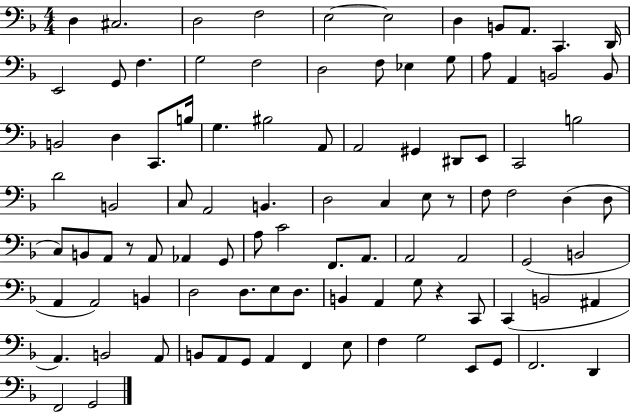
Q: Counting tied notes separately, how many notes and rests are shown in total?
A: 97